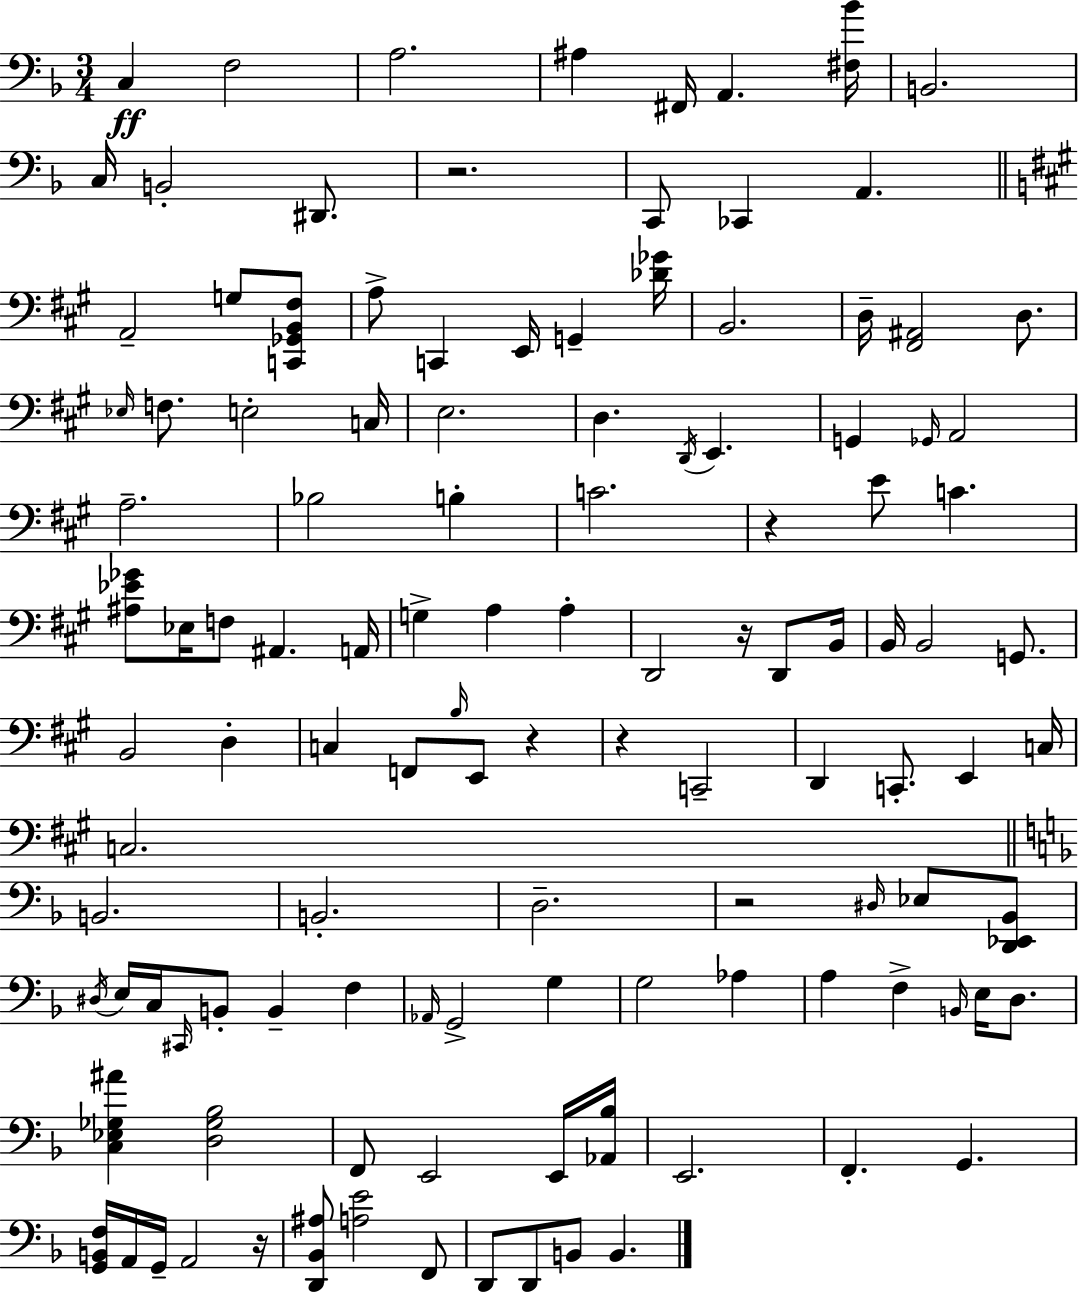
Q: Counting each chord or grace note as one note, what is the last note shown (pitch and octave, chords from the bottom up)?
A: B2